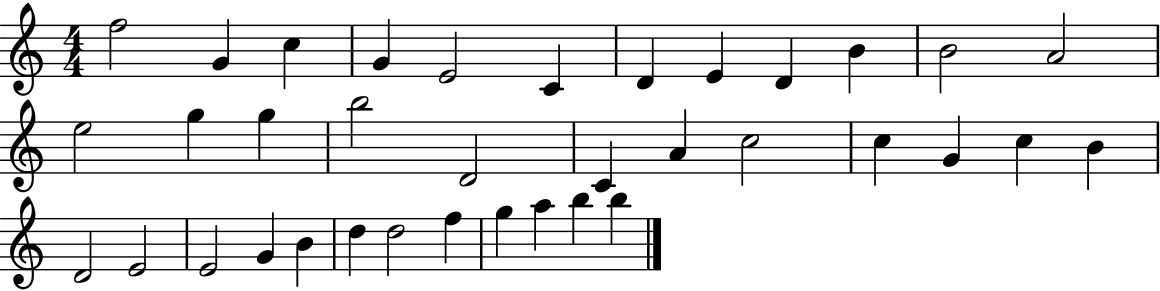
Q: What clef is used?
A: treble